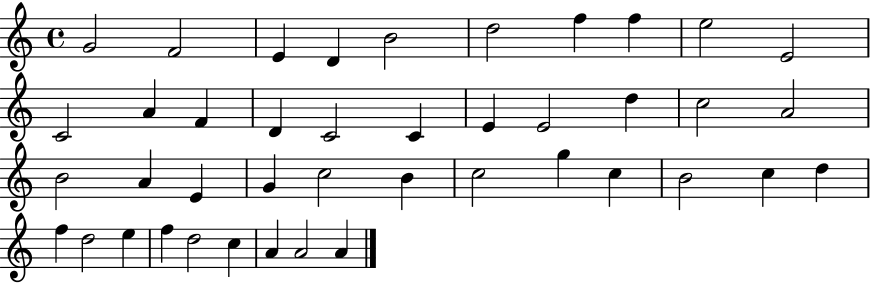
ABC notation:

X:1
T:
M:C
L:1/8
K:C
G4 F4 | E2 D2 B4 | d4 f2 f2 | e4 E4 |
C4 A2 F2 | D2 C4 C2 | E2 E4 d2 | c4 A4 |
B4 A2 E2 | G2 c4 B2 | c4 g2 c2 | B4 c2 d2 |
f2 d4 e2 | f2 d4 c2 | A2 A4 A2 |]